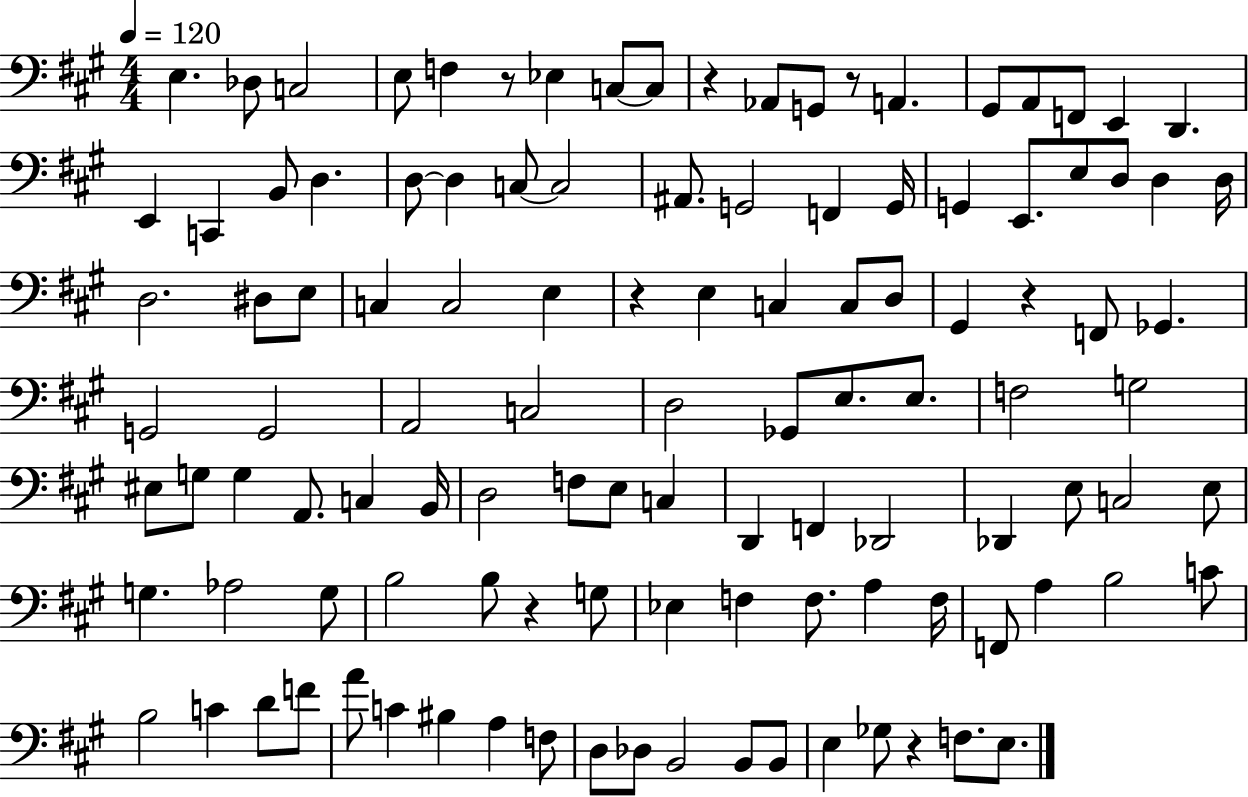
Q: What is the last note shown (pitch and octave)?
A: E3